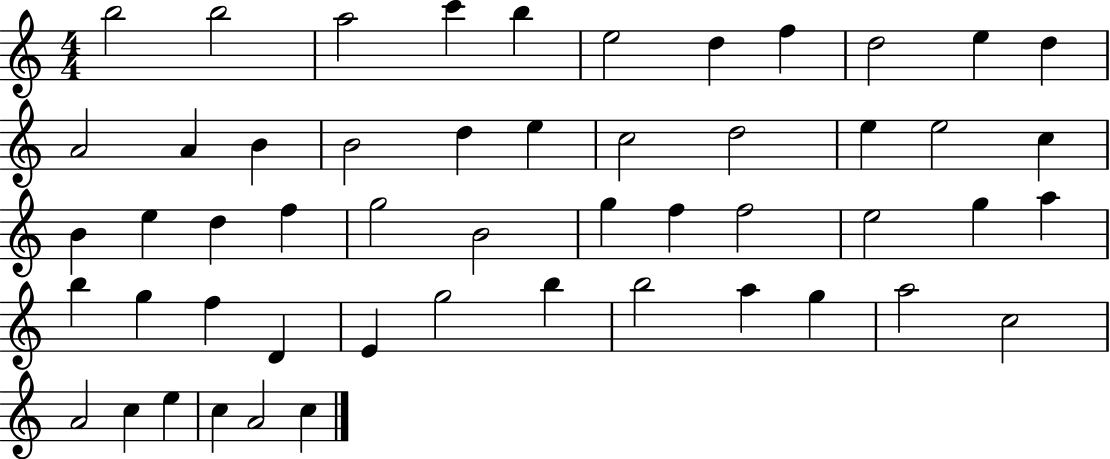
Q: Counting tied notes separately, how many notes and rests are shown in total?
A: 52